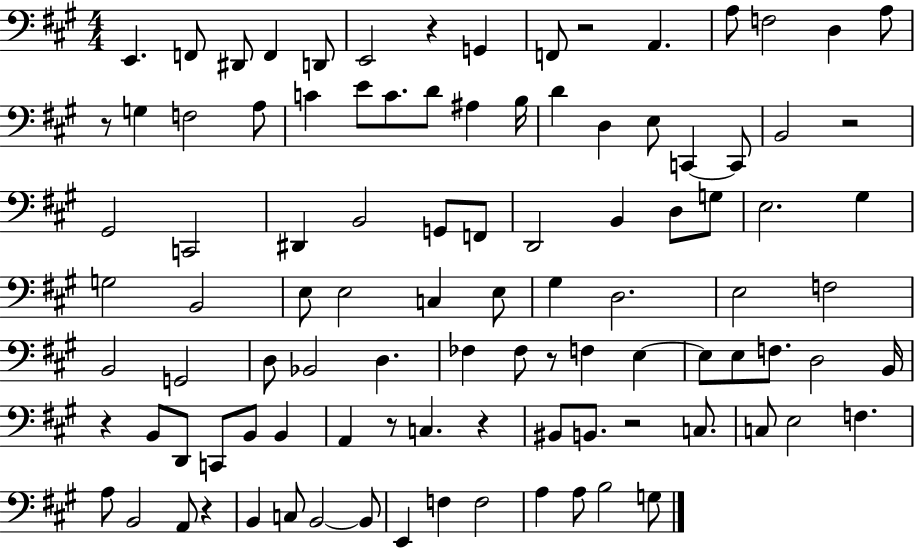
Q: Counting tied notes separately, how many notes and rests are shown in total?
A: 101